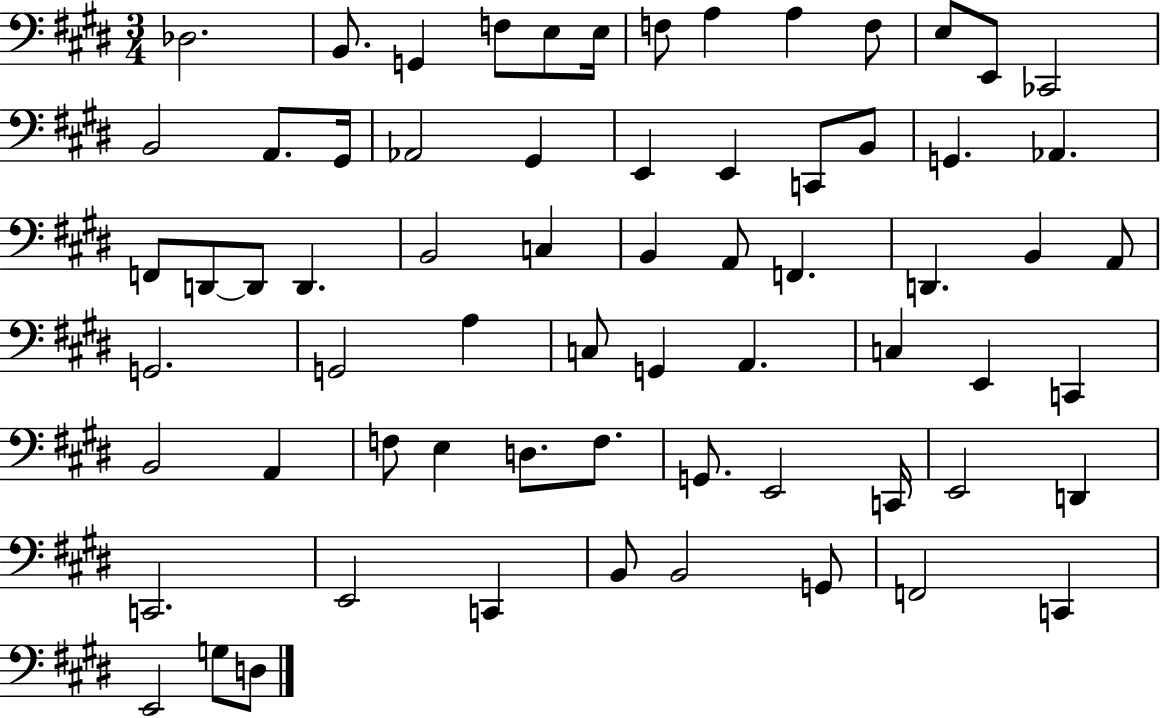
X:1
T:
M:3/4
L:1/8
K:E clef=bass
_D,6 | B,,3/2 =G,,2 =F, E, E,/2 | =F, A,2 A,2 =F, | E, E,, _C,,4 |
B,,4 A,,3/2 G,,/2 | _A,,4 G,,2 | E,,2 E,,2 =C,, B,, | =G,,3 _A,,3 |
=F,, =D,,- =D,, =D,,3 | B,,4 =C,2 | B,,2 A,, =F,,3 | =D,,3 B,,2 A,, |
=G,,6 | =G,,4 A,2 | =C, =G,,2 A,,3 | =C,2 E,,2 =C,,2 |
B,,4 A,,2 | =F, E,2 =D,3/2 =F,3/2 | =G,,3/2 E,,4 =C,,/2 | E,,4 =D,,2 |
=C,,6 | E,,4 =C,,2 | B,, B,,4 =G,, | =F,,4 =C,,2 |
E,,4 =G, =D, |]